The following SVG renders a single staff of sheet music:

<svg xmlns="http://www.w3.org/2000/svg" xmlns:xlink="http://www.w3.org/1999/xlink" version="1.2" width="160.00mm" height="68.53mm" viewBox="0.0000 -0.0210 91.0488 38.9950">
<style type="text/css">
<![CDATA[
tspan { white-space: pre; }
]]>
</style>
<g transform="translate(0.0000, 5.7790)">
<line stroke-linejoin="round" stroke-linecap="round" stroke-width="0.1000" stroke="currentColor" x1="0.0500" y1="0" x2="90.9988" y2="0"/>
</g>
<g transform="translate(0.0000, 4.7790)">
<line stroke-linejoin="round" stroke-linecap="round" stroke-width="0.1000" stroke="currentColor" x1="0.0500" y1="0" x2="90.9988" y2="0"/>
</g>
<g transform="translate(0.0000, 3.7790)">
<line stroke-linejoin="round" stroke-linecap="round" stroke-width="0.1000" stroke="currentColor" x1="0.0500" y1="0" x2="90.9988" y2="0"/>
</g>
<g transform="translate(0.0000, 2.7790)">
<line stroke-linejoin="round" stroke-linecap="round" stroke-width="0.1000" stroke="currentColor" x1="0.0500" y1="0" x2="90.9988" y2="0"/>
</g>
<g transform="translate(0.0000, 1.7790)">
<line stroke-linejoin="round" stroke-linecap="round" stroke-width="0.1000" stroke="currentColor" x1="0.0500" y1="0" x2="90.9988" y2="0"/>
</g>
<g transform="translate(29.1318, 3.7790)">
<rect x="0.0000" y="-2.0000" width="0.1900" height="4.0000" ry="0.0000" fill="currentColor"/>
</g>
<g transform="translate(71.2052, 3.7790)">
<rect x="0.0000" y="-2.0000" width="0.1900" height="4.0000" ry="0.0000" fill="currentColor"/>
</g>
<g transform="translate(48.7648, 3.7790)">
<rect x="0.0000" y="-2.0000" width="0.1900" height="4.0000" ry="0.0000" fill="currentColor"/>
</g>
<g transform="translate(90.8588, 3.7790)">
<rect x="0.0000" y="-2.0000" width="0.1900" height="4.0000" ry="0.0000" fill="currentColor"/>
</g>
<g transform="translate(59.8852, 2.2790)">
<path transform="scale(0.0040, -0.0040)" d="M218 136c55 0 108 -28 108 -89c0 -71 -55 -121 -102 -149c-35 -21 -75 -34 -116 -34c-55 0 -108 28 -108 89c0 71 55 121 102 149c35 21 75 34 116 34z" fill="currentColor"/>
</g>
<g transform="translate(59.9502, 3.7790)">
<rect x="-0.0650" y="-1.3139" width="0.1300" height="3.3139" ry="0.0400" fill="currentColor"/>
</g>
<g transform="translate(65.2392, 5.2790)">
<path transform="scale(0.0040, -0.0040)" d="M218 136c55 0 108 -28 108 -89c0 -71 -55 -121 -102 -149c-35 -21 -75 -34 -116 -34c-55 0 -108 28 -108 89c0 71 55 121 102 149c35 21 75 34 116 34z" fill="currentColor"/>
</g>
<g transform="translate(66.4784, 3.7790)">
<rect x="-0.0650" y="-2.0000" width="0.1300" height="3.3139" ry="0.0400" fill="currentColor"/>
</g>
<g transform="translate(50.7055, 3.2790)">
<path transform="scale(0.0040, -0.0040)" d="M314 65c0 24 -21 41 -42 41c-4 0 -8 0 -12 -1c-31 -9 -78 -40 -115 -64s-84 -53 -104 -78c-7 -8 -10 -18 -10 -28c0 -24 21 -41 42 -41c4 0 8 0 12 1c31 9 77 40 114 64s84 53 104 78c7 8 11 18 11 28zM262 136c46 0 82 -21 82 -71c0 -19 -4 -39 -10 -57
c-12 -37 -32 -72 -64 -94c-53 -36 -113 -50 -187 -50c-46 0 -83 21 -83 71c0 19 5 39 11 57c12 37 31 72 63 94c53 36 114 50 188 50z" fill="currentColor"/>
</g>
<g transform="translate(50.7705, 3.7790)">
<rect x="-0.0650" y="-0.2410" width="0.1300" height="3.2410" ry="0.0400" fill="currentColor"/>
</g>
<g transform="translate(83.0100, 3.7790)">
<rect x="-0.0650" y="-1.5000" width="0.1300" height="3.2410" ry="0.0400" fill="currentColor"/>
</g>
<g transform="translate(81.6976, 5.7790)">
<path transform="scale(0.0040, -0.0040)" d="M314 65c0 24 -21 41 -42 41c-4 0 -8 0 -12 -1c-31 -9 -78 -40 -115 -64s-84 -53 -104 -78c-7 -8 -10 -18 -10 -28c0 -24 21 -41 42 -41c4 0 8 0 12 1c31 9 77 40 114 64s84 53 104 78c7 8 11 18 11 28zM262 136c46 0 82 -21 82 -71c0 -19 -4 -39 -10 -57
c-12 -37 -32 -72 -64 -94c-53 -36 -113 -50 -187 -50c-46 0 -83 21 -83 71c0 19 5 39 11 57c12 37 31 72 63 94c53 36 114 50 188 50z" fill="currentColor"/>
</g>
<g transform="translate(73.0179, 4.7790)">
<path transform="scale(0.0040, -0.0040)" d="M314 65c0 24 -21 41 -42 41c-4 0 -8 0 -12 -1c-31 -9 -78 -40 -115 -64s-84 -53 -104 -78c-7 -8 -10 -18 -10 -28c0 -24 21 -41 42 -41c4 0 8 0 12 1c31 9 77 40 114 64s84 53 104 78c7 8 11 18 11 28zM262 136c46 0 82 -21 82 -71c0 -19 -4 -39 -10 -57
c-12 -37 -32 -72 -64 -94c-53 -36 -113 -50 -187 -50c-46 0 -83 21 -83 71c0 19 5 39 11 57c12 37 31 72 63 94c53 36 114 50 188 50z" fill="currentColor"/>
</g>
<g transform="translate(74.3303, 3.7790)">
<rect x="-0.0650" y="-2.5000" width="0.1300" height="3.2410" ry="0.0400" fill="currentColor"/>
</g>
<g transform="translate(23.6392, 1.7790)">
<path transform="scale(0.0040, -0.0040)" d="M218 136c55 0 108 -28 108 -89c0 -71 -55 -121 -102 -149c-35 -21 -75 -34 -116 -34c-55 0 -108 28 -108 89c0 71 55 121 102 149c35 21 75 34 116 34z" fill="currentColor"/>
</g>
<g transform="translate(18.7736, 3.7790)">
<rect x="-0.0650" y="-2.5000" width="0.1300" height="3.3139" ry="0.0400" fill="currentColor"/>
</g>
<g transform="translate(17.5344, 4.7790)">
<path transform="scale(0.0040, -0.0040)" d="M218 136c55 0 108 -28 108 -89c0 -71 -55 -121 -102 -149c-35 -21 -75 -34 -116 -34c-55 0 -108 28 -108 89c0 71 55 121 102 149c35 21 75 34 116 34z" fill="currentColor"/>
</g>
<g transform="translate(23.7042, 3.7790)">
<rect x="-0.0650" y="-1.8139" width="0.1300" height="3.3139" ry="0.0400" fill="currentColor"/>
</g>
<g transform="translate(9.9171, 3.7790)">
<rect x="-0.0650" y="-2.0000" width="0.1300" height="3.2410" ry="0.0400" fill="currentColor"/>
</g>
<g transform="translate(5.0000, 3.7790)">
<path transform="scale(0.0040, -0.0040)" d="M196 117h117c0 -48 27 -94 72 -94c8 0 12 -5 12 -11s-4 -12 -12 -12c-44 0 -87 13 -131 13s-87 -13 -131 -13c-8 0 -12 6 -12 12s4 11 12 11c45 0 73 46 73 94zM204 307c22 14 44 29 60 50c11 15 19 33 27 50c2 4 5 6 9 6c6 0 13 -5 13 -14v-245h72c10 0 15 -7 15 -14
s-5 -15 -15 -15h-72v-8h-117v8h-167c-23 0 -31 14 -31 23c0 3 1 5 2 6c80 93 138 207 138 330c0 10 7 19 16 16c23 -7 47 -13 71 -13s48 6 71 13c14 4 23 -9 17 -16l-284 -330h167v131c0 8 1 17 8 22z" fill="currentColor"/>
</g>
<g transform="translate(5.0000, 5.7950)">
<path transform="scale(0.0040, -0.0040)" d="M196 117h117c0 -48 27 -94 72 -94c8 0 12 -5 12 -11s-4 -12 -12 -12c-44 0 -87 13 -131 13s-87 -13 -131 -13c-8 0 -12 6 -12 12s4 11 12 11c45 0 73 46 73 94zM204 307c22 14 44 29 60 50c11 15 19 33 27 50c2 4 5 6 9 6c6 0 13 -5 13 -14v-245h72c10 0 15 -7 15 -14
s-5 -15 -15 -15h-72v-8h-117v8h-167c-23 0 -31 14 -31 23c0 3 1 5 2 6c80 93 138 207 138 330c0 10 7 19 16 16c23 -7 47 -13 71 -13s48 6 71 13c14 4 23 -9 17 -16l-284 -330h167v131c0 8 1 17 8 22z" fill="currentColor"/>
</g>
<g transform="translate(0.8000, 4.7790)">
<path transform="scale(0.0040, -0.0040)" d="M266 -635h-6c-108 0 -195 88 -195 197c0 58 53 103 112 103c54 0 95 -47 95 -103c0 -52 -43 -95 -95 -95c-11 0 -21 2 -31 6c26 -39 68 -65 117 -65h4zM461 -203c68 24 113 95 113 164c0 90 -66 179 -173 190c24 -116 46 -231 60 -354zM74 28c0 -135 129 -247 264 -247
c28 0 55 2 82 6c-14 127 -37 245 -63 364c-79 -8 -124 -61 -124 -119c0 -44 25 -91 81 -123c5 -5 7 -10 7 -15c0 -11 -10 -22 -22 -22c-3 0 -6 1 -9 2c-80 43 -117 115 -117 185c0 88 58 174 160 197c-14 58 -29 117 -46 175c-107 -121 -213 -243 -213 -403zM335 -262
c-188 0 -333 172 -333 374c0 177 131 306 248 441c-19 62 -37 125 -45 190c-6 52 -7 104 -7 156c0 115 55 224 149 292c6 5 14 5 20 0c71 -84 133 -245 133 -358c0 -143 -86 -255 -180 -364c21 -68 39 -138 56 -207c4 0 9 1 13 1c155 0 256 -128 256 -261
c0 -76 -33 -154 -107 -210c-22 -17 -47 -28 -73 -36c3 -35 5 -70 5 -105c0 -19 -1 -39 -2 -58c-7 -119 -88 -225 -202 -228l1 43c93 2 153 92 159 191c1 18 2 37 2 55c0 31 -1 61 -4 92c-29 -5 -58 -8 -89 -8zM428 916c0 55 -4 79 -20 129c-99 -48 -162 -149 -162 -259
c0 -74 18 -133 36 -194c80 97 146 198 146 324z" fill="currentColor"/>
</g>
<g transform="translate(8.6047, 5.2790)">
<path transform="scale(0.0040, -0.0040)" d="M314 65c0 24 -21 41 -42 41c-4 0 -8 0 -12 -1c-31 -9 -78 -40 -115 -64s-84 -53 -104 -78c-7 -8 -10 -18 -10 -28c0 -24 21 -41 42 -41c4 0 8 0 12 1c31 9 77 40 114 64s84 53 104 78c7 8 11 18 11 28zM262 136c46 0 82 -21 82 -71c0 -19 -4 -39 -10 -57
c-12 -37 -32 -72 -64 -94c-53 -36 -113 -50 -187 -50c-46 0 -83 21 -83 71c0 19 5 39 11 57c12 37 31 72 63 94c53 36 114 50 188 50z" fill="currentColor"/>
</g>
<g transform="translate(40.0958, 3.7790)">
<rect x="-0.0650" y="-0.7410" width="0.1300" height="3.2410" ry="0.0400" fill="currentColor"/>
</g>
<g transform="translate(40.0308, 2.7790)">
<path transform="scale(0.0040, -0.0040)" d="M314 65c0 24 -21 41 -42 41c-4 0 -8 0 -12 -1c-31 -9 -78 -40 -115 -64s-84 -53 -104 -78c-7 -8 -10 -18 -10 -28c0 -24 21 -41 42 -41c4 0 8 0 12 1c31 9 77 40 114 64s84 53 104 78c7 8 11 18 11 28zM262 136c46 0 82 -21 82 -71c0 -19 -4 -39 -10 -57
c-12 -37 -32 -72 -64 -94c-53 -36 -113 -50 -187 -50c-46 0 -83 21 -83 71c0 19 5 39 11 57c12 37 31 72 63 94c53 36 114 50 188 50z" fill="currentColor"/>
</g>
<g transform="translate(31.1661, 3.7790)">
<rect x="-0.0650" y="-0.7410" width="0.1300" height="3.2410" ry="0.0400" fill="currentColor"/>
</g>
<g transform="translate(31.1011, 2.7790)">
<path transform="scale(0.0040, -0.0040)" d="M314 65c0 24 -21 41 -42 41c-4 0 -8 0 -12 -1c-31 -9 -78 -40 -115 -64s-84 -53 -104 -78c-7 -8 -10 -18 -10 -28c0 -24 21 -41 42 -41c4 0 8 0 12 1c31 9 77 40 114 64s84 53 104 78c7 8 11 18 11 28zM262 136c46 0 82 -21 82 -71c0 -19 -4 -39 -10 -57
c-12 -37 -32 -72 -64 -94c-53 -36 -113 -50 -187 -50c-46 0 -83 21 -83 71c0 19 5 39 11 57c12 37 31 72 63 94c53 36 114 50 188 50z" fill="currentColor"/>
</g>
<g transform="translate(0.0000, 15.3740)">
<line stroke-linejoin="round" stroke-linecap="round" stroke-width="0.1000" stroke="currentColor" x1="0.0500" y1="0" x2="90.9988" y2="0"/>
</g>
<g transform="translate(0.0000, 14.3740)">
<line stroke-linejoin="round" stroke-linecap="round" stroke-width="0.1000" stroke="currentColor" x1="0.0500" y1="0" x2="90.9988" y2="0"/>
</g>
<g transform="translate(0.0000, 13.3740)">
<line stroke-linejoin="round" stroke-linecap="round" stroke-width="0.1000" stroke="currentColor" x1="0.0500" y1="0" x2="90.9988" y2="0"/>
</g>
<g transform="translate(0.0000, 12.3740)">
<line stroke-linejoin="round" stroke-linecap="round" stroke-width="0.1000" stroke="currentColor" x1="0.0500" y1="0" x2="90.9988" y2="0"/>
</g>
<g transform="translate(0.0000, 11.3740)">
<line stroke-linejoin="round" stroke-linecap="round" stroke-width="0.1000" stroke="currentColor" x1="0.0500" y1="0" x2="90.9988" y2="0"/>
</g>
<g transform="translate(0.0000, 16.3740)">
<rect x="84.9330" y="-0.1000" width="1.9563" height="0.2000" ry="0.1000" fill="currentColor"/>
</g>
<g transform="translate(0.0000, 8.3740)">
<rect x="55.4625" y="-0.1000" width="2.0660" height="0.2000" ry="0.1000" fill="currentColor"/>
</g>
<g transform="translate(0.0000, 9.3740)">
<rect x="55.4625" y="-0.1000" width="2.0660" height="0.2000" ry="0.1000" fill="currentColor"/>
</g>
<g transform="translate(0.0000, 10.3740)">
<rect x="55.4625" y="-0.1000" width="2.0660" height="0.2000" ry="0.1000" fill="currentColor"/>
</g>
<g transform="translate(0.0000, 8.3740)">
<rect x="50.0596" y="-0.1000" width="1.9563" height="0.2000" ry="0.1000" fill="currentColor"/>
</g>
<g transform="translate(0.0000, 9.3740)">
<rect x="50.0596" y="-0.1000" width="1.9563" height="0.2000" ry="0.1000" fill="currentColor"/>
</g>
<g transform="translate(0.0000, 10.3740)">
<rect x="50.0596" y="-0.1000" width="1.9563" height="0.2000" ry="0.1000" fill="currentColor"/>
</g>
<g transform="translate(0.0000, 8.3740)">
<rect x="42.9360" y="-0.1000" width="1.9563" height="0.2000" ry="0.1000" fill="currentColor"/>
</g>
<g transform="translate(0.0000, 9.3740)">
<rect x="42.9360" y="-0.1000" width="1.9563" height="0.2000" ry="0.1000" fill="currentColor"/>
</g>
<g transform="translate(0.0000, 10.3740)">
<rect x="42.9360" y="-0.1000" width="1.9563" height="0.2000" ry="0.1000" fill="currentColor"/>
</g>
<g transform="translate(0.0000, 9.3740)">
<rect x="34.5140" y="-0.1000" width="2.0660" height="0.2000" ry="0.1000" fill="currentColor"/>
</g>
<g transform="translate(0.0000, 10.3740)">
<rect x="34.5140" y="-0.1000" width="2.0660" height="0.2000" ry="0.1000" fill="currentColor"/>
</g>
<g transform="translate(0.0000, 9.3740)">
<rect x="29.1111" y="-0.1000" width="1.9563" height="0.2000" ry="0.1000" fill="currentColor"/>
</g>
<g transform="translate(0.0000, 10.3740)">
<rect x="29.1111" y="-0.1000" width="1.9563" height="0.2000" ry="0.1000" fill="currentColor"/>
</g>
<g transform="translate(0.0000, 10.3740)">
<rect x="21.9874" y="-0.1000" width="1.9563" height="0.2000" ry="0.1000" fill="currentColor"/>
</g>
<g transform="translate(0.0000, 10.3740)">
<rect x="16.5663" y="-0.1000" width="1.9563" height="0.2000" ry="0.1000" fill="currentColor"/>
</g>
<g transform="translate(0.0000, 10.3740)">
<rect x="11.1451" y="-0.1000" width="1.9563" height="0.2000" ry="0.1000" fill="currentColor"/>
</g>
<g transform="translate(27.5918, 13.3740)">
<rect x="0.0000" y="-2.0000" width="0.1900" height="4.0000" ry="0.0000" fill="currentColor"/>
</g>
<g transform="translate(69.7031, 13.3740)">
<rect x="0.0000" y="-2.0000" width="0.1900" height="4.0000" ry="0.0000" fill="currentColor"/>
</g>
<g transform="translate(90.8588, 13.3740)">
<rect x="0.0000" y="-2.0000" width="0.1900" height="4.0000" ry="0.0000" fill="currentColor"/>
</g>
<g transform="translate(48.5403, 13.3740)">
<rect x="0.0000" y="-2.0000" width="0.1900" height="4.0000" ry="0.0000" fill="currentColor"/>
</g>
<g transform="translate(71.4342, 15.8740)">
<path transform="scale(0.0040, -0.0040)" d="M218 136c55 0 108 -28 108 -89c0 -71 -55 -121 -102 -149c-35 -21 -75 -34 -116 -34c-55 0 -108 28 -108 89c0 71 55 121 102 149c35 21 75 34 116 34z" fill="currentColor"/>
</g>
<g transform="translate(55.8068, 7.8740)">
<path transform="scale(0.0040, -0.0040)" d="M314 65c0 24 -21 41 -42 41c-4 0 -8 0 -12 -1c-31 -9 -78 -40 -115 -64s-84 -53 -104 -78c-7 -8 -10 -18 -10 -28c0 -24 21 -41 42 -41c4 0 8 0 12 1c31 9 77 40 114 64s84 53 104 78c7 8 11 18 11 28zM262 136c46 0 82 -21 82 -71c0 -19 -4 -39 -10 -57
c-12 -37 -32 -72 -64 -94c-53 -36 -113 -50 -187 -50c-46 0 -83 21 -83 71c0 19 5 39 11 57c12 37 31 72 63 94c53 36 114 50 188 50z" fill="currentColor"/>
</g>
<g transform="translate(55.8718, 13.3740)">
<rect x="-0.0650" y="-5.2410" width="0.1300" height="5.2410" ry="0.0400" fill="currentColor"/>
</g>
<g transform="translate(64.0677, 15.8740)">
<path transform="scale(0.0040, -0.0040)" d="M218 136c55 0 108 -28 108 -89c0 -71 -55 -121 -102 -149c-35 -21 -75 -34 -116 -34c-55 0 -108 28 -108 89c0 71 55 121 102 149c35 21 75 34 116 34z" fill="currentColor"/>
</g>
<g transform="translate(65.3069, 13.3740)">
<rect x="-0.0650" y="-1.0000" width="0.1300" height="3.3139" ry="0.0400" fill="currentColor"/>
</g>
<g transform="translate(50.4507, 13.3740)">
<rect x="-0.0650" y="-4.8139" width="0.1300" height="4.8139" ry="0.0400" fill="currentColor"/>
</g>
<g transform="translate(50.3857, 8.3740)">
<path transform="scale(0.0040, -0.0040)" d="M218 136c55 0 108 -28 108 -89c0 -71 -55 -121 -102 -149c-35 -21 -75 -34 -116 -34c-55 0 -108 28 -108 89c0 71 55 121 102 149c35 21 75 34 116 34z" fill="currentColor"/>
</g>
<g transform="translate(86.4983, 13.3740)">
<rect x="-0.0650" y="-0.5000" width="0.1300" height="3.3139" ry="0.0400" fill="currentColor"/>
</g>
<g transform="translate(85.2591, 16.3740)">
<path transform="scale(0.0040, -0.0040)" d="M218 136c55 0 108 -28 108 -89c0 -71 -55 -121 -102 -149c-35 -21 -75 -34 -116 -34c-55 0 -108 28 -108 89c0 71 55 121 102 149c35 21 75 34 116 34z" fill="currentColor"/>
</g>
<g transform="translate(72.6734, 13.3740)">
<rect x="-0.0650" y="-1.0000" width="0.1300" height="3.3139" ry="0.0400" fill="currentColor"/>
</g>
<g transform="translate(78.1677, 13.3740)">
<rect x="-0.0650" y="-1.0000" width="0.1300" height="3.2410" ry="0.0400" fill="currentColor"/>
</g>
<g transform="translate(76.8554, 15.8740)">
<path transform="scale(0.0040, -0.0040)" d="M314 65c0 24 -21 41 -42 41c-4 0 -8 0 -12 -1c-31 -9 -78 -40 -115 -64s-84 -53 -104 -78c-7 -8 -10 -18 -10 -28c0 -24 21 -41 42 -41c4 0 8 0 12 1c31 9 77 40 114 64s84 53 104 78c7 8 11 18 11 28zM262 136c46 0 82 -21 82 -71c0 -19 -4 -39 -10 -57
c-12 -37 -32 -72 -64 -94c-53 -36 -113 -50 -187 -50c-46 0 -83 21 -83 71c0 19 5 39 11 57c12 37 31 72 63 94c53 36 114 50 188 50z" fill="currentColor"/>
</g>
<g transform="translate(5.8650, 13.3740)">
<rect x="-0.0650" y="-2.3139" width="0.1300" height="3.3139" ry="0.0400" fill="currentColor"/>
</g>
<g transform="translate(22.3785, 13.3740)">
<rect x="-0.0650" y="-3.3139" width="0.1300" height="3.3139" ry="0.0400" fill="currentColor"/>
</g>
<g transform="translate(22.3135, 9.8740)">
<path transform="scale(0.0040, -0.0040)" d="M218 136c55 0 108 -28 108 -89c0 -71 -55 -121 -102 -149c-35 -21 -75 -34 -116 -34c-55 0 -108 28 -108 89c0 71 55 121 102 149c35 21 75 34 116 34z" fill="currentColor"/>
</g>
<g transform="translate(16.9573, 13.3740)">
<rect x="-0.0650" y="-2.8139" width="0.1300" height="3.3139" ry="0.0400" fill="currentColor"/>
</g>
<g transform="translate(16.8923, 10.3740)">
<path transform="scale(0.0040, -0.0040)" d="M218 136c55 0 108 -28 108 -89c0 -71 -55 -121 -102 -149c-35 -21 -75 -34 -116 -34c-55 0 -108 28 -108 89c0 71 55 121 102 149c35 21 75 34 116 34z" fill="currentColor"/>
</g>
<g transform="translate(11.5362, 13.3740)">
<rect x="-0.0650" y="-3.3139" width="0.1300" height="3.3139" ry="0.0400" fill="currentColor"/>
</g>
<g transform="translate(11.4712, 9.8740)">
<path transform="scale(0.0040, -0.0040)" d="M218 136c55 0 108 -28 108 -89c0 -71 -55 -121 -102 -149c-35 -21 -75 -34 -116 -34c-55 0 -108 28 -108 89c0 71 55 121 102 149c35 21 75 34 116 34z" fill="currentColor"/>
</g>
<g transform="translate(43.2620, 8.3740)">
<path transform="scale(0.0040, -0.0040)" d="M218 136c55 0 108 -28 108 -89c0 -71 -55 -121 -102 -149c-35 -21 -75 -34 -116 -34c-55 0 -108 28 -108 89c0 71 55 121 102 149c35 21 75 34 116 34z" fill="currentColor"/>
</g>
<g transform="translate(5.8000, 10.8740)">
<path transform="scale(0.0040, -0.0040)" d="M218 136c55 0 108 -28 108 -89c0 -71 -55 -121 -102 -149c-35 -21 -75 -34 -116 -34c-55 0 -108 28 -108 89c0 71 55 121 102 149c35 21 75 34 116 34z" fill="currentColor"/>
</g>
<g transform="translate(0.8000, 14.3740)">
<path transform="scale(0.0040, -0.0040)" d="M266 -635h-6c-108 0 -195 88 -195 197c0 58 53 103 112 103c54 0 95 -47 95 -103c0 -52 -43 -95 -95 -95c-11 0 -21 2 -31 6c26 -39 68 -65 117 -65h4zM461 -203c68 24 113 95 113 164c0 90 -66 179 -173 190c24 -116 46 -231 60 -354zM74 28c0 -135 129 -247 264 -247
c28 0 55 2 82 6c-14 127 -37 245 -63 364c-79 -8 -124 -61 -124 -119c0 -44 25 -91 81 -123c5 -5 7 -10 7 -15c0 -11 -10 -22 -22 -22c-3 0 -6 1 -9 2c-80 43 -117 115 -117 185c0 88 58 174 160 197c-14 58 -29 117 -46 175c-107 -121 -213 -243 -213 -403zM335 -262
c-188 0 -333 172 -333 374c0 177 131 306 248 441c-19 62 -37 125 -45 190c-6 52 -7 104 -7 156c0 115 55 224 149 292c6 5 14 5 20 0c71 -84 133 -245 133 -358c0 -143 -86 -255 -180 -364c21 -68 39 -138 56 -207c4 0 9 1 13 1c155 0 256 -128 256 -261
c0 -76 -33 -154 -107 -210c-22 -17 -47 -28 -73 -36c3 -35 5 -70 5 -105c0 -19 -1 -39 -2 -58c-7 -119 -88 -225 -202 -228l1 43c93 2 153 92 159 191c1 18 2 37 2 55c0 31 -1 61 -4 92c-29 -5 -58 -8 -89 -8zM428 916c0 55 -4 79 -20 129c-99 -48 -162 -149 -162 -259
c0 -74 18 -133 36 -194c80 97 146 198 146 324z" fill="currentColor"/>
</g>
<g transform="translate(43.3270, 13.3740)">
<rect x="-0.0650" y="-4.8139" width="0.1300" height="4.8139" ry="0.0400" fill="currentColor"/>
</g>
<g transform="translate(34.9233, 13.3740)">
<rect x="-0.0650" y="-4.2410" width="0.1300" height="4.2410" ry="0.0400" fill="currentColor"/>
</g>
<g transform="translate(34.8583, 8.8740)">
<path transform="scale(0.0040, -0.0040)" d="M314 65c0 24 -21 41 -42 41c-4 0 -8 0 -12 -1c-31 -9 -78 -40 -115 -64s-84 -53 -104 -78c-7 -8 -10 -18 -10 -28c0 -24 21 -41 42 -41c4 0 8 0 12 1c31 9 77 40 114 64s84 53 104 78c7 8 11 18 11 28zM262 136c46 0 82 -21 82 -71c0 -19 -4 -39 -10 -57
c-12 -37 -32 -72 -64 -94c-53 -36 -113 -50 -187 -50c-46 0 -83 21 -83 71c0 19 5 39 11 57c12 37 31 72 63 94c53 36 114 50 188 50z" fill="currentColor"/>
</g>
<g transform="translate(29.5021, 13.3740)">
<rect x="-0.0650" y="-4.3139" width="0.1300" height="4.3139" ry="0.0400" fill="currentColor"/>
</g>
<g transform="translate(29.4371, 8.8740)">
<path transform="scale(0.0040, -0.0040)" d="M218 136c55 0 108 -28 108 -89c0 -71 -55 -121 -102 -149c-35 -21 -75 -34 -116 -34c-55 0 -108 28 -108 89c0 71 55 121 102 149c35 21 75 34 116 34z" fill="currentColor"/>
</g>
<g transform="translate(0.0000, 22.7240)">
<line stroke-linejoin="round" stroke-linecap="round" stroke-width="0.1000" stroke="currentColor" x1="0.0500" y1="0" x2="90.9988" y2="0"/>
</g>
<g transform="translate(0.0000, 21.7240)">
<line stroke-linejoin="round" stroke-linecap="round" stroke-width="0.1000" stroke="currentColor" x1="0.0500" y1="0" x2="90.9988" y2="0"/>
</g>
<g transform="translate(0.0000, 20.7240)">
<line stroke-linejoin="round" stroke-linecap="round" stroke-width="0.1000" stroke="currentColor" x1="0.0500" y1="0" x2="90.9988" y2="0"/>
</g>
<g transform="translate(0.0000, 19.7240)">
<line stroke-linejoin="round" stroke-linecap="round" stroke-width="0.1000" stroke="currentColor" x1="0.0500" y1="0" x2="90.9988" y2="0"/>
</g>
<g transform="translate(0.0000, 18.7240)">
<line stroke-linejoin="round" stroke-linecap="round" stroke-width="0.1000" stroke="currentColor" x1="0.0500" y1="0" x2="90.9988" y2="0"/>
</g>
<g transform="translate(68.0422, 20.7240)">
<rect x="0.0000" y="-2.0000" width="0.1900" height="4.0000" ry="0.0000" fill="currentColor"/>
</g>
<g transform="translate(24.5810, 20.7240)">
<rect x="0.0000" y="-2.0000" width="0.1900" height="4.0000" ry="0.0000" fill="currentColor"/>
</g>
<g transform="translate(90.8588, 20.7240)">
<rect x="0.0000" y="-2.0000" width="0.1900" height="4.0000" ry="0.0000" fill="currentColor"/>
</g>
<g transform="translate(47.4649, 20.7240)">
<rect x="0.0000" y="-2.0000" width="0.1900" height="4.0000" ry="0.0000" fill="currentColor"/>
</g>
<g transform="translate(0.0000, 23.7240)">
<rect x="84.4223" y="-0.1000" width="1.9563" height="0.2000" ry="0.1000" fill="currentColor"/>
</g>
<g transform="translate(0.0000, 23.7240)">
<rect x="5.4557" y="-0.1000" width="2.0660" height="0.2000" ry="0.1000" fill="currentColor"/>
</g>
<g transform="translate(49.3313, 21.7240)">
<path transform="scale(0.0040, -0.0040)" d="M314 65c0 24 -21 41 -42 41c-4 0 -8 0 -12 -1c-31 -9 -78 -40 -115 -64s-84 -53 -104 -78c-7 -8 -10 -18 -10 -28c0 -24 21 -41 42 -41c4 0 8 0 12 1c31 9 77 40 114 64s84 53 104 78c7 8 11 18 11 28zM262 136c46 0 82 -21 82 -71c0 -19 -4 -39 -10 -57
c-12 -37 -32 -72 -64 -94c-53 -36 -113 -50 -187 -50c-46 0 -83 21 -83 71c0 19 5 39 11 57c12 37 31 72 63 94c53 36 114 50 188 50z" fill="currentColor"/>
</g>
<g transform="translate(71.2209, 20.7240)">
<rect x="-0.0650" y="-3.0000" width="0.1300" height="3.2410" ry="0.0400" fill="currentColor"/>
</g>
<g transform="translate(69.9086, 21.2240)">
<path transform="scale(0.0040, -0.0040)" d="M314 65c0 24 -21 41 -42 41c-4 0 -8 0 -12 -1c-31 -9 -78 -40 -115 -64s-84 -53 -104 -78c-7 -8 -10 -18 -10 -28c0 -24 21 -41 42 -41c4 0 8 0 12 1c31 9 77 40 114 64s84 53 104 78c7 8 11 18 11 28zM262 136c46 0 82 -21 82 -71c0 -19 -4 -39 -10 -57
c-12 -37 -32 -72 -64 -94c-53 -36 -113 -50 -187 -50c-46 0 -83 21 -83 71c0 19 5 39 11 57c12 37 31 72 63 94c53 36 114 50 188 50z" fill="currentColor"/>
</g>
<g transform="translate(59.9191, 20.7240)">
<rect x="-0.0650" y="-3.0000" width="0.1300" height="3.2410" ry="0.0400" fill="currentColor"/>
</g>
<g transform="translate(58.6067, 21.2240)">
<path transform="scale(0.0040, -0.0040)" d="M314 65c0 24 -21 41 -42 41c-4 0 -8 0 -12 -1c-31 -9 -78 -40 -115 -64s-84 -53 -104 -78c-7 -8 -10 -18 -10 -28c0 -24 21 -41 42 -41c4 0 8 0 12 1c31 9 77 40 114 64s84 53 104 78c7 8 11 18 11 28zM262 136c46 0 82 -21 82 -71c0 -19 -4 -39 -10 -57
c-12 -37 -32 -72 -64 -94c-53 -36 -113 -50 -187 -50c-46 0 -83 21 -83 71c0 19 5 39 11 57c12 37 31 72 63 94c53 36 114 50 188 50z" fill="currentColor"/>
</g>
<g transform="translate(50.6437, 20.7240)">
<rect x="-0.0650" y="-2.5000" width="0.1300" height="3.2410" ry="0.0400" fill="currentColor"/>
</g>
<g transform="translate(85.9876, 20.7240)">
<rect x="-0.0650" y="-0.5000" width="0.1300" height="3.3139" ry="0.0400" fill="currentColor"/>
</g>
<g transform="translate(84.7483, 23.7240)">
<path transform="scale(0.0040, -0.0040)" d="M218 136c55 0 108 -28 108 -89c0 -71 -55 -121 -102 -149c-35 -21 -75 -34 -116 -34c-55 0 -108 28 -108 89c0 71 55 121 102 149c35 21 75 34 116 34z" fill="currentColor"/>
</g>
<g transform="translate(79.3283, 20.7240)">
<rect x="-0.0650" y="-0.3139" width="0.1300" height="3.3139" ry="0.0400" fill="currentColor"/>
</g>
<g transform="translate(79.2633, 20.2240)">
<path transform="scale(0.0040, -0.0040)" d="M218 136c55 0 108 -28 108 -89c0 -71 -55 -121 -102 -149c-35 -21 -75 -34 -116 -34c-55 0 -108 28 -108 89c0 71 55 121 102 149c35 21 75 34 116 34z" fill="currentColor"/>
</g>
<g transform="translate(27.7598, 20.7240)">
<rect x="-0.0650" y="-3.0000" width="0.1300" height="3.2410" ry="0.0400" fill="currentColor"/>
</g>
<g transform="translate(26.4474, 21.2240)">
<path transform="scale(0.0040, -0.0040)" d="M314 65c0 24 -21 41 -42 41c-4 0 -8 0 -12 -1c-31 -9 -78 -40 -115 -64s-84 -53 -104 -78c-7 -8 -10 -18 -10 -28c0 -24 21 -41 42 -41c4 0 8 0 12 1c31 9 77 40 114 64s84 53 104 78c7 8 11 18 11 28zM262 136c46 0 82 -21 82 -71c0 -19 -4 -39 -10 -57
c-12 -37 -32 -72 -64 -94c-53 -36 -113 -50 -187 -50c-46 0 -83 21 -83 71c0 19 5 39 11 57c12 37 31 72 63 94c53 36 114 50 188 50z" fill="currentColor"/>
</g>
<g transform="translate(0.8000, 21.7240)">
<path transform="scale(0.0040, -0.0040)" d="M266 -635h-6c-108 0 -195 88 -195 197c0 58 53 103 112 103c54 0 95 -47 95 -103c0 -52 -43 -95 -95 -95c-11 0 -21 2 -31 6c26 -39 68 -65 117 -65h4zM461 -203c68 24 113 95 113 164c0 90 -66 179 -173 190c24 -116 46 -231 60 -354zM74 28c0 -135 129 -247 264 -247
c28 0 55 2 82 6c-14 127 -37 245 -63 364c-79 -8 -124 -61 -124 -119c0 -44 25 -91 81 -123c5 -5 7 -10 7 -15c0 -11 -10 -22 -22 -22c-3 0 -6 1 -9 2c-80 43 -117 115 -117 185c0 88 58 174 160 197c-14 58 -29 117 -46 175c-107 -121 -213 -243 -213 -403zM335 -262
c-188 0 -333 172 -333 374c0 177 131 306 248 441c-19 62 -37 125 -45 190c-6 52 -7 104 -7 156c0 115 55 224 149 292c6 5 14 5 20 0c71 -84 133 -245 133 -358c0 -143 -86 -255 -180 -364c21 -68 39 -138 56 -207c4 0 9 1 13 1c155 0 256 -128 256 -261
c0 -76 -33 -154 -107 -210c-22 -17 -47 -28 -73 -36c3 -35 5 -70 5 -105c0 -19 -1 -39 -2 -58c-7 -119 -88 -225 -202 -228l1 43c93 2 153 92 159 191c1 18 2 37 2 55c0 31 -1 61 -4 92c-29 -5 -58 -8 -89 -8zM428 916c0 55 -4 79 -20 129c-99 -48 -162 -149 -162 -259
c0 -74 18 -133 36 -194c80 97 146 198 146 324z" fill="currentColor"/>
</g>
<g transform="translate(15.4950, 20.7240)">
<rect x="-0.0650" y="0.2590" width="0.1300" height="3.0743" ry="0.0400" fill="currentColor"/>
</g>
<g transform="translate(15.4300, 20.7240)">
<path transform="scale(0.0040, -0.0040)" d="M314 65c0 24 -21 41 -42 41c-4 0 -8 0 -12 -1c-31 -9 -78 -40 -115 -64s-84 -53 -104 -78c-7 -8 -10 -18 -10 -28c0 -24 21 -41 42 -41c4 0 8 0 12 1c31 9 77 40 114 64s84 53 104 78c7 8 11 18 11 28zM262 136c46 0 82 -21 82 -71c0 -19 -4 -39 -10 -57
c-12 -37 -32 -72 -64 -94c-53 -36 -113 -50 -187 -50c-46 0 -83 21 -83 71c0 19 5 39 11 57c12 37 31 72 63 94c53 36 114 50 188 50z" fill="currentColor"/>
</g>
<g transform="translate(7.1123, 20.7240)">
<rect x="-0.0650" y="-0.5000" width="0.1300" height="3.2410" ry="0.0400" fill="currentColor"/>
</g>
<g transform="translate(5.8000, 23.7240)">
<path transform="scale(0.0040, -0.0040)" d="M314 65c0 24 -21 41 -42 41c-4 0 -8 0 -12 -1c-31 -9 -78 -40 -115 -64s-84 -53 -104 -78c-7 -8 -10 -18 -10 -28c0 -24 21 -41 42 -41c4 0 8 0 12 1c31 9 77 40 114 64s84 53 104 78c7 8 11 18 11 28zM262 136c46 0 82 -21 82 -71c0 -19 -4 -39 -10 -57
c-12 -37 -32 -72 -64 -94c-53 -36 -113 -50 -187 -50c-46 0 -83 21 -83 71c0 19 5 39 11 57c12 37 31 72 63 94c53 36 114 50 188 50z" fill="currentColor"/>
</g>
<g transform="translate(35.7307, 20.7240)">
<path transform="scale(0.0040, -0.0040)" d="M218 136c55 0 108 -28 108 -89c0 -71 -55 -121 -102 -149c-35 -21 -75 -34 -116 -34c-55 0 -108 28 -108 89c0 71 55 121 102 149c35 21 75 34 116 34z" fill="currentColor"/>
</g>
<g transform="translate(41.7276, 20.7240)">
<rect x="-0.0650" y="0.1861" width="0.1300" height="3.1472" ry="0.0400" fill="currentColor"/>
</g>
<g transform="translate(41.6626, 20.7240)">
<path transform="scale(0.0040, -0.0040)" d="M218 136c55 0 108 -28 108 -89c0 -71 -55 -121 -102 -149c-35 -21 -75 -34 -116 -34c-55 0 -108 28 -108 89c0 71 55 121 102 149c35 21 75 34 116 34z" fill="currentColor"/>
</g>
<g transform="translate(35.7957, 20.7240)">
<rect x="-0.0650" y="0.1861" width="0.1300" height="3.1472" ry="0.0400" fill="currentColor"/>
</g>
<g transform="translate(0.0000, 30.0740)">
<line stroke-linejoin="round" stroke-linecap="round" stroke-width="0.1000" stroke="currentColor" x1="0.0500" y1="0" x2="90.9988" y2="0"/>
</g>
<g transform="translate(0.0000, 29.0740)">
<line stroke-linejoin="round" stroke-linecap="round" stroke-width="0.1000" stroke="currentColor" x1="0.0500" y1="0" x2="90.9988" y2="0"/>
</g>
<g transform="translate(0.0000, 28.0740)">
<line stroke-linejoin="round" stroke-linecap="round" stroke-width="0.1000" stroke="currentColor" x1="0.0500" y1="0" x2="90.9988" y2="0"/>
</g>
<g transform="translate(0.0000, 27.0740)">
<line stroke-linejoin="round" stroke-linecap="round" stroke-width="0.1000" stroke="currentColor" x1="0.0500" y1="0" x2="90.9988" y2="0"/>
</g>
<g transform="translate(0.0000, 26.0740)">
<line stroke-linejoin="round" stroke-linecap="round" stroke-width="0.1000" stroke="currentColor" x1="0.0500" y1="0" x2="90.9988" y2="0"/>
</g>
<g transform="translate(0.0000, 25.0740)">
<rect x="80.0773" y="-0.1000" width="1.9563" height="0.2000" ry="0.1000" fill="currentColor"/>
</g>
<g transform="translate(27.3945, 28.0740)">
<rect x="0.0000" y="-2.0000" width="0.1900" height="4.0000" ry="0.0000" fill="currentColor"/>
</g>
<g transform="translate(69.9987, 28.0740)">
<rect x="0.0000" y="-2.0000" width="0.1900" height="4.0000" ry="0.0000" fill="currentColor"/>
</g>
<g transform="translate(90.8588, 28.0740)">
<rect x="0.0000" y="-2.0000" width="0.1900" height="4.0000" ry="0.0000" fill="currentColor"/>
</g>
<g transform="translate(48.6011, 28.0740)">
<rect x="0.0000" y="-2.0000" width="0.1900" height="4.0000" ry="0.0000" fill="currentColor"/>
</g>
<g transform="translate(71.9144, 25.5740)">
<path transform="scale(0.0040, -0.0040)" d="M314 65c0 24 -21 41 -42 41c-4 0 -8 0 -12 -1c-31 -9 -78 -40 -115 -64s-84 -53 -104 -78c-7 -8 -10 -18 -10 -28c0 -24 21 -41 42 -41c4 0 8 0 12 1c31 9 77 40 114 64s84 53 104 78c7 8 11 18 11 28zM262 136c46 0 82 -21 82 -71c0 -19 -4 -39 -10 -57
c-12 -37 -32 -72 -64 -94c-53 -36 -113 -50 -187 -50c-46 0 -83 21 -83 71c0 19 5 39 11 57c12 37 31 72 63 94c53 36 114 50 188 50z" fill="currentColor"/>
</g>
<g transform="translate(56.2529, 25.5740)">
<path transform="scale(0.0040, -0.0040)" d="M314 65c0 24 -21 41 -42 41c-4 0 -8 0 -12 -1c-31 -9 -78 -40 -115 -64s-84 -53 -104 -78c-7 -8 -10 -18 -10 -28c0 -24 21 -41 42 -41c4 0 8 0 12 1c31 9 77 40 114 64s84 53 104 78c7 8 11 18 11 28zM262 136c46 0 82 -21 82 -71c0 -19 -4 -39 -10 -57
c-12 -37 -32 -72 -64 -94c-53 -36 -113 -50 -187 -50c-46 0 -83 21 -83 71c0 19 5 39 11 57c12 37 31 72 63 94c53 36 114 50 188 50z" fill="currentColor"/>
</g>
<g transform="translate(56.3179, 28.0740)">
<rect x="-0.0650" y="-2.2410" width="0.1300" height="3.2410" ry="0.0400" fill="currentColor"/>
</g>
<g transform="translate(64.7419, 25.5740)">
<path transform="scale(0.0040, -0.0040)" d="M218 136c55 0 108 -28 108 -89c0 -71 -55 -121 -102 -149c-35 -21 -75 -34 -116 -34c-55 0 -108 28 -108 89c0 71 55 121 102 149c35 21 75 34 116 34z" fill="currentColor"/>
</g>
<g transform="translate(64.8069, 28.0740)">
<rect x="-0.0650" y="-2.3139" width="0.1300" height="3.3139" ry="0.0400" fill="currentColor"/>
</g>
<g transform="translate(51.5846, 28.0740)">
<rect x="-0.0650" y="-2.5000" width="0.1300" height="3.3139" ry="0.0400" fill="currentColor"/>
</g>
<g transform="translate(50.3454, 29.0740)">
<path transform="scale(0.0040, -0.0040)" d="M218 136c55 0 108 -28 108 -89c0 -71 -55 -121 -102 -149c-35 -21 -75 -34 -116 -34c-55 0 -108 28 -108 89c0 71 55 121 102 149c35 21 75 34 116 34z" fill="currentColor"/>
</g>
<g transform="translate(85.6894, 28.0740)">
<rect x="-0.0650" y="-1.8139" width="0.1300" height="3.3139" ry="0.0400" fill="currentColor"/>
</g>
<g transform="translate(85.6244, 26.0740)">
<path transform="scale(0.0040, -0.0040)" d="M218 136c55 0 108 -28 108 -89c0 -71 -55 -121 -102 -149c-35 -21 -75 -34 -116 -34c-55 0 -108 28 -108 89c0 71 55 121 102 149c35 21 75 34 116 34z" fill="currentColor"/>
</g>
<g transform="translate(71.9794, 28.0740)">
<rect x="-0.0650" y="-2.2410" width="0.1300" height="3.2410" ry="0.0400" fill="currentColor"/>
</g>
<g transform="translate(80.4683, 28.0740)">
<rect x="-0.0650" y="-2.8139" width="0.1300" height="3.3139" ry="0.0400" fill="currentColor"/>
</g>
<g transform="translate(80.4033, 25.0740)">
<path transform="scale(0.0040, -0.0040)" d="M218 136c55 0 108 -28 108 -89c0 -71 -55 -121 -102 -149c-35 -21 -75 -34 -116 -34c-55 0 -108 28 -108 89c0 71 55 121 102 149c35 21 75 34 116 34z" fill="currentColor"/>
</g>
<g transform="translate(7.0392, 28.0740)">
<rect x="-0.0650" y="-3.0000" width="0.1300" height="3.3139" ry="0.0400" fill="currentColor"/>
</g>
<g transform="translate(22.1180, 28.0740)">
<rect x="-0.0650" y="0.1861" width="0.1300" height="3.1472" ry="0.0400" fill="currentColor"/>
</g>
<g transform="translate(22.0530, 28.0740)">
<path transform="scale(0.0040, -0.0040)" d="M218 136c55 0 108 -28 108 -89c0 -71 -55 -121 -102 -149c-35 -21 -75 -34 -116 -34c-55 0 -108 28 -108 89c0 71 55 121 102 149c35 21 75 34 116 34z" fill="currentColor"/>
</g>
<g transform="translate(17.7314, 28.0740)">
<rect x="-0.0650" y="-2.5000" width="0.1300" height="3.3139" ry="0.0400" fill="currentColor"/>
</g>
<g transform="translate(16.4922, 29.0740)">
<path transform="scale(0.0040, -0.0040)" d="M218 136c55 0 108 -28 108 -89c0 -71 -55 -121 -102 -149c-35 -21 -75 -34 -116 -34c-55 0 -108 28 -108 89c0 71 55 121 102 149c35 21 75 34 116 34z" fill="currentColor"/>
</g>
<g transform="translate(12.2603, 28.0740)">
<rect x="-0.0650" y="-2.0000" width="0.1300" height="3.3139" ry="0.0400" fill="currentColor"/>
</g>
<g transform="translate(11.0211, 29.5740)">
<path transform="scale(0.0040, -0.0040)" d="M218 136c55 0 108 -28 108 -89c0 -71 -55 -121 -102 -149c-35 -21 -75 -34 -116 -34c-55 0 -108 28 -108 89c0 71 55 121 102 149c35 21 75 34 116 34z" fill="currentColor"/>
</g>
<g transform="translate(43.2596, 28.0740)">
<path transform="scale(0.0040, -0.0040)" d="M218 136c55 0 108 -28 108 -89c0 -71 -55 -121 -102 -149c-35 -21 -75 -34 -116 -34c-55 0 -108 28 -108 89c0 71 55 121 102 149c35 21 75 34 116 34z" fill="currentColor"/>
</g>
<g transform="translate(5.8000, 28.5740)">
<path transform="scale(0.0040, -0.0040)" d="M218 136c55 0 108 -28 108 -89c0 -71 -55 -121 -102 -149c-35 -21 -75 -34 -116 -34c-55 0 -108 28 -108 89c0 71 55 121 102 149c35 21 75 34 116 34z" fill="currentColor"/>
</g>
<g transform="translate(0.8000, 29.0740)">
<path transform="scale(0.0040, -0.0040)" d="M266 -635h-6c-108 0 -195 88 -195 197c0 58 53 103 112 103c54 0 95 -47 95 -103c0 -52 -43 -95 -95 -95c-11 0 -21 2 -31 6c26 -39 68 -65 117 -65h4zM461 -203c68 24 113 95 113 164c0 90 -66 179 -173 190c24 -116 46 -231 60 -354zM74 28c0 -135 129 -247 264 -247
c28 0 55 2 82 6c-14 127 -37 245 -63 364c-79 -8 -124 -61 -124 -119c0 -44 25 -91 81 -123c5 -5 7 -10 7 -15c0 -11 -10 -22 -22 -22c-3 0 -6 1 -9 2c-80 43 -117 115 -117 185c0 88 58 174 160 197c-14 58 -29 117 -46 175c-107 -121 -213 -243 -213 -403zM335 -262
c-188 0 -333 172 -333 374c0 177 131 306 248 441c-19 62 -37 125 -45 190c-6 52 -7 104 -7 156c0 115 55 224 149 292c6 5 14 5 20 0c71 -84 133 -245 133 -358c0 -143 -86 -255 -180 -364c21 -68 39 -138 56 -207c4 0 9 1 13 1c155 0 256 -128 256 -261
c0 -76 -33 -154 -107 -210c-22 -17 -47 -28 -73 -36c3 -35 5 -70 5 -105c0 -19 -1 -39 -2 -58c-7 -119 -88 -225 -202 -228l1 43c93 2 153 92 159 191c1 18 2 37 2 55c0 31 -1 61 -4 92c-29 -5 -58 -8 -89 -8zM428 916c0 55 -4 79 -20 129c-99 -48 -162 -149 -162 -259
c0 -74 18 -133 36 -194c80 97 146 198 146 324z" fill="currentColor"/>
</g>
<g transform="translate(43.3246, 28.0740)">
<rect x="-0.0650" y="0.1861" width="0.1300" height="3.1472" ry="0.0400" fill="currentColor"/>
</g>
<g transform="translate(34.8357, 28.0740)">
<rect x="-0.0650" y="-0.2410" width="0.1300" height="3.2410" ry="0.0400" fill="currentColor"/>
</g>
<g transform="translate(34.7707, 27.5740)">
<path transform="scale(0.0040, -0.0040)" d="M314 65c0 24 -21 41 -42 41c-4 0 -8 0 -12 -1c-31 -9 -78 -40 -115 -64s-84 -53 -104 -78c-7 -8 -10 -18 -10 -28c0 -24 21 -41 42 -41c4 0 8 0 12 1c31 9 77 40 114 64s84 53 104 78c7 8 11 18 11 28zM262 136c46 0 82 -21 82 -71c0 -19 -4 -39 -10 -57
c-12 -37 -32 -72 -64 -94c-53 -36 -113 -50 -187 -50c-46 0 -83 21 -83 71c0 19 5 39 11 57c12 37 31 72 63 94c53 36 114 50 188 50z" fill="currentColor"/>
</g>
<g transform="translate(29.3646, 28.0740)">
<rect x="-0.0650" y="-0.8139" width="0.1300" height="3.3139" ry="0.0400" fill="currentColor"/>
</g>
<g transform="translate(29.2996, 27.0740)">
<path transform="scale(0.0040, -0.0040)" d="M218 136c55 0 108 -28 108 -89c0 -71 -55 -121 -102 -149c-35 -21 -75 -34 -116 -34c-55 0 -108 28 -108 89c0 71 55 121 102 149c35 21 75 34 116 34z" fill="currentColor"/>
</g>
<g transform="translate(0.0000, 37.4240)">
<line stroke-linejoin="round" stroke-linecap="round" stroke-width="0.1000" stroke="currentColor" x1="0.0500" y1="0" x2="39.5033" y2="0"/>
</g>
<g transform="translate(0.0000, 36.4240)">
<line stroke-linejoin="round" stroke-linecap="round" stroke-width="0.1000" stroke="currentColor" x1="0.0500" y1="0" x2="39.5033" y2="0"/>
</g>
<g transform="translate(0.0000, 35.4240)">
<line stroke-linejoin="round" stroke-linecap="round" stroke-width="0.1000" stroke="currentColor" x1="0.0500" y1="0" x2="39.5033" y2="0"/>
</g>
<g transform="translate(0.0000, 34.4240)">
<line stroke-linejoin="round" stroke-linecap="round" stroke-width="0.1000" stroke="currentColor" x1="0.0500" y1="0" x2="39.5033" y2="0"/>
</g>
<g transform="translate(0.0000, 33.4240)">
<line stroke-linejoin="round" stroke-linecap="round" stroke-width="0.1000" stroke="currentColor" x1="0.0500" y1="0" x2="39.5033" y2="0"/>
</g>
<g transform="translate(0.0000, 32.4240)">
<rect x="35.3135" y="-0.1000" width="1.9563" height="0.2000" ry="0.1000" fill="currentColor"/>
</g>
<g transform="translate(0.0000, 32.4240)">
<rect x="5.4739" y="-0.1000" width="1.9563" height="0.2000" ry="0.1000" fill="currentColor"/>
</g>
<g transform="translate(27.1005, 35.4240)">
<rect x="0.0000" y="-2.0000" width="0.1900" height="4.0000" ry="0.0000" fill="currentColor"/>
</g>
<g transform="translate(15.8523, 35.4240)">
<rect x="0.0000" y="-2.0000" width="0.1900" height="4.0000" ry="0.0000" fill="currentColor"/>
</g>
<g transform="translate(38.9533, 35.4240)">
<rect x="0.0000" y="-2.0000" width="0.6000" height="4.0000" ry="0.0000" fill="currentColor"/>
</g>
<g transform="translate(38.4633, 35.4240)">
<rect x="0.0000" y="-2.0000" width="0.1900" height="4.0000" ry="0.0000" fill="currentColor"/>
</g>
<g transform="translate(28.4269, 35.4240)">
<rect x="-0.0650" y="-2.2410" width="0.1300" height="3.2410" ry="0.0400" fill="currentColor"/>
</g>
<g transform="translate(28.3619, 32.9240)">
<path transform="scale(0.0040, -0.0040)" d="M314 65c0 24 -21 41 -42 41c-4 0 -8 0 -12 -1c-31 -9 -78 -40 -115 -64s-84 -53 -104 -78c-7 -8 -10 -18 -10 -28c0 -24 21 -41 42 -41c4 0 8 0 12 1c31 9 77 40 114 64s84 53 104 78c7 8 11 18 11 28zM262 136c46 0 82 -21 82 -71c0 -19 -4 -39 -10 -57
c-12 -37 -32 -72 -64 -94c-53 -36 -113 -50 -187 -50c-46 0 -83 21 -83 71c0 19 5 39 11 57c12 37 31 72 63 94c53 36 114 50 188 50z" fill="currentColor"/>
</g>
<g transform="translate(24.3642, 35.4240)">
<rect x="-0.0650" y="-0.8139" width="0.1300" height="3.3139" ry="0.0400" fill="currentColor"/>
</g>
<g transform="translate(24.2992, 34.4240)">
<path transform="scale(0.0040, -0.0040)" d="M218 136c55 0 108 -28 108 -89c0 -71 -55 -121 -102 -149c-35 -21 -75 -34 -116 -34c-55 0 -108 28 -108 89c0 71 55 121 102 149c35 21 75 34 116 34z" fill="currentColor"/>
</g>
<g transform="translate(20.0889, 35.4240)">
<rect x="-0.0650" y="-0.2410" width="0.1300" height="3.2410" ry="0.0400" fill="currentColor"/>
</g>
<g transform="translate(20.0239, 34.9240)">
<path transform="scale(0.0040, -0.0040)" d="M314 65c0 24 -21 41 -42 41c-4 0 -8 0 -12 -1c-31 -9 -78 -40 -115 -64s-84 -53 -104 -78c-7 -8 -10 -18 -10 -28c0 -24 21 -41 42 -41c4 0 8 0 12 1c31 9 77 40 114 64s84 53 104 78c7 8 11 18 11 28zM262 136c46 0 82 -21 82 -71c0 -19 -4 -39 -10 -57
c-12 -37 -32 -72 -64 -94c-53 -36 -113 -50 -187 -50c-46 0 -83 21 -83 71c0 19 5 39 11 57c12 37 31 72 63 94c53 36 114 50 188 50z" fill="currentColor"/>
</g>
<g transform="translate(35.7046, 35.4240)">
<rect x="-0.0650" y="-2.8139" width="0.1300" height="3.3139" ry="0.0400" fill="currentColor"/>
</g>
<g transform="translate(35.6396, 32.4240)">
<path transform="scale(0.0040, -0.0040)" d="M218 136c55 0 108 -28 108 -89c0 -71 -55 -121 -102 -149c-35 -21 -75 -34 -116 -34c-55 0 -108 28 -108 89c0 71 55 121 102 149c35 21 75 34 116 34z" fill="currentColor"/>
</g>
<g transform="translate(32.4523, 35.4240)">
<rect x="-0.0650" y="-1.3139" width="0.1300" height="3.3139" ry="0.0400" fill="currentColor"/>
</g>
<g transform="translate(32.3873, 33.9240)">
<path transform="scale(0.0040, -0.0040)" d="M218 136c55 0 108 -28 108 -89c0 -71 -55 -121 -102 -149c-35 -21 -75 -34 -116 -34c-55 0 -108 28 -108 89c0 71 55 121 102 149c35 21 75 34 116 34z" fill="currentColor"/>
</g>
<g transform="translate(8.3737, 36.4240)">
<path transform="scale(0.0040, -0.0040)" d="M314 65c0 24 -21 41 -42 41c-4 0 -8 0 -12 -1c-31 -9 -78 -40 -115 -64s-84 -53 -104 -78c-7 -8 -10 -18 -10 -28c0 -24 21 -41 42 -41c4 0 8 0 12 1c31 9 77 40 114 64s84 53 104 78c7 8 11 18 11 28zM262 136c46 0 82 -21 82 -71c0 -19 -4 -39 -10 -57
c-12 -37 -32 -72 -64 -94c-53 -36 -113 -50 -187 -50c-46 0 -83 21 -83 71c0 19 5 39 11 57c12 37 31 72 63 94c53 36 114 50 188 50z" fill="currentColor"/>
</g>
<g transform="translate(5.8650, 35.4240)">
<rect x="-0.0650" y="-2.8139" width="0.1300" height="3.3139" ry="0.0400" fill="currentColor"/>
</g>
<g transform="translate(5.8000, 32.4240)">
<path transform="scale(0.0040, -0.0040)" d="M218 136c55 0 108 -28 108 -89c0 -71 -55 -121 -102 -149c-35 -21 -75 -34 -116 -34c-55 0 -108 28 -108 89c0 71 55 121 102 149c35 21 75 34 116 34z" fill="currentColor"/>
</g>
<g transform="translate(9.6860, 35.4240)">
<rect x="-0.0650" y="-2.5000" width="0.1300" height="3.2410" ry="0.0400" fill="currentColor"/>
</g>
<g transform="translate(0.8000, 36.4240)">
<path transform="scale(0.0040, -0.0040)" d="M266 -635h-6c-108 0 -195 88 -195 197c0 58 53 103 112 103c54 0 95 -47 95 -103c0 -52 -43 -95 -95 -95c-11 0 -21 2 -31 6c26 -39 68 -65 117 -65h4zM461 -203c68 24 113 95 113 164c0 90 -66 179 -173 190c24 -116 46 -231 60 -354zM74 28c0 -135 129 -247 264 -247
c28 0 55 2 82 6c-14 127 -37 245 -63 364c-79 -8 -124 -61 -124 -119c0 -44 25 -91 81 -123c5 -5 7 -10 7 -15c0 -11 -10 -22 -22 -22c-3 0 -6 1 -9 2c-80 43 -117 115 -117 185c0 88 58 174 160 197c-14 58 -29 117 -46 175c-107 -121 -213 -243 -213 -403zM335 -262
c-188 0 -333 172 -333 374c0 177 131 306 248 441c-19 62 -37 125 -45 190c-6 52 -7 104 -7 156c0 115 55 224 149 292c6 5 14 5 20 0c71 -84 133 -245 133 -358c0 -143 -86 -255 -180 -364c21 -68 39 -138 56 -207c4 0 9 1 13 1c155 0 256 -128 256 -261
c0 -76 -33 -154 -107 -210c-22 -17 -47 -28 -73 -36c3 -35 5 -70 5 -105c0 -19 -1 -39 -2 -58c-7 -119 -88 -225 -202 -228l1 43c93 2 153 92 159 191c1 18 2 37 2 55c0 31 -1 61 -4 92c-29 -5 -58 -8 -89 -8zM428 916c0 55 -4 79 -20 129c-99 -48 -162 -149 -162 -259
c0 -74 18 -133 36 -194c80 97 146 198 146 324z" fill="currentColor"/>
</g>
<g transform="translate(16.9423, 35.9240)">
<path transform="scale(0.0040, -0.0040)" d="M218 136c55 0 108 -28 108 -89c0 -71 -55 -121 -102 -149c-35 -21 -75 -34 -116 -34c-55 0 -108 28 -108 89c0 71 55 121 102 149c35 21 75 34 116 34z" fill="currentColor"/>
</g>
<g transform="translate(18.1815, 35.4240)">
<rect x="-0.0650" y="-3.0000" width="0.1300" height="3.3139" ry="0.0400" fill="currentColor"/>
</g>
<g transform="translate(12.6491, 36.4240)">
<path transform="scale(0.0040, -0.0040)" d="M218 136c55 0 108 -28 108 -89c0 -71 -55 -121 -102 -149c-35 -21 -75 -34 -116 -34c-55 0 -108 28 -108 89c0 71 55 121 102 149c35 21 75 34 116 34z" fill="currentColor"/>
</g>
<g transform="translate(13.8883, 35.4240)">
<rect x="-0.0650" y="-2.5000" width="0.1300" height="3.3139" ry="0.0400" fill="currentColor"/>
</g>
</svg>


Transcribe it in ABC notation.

X:1
T:
M:4/4
L:1/8
K:C
F4 G2 f2 | d4 d4 | c4 e2 F2 | G4 E4 |
g2 b2 a2 b2 | d'2 d'4 e'2 | e'2 f'4 D2 | D2 D4 C2 |
C4 B4 | A4 B2 B2 | G4 A4 | A4 c2 C2 |
A2 F2 G2 B2 | d2 c4 B2 | G2 g4 g2 | g4 a2 f2 |
a2 G4 G2 | A2 c4 d2 | g4 e2 a2 |]